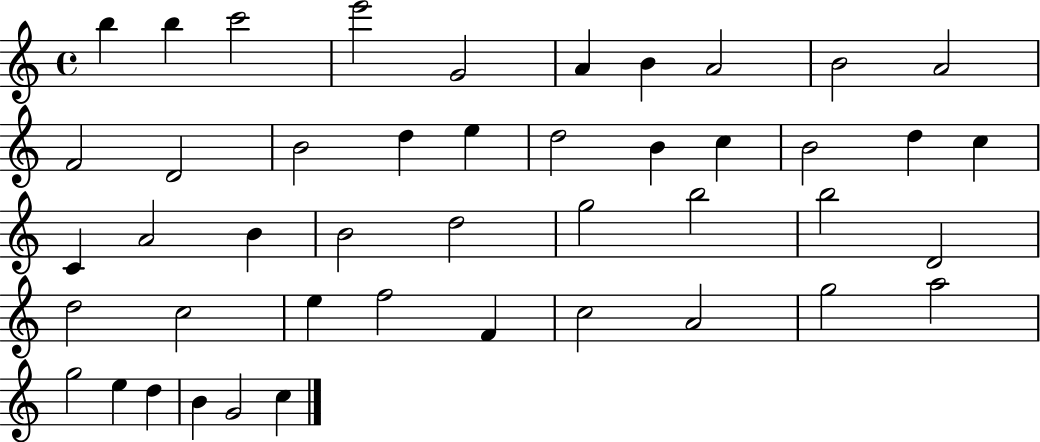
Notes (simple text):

B5/q B5/q C6/h E6/h G4/h A4/q B4/q A4/h B4/h A4/h F4/h D4/h B4/h D5/q E5/q D5/h B4/q C5/q B4/h D5/q C5/q C4/q A4/h B4/q B4/h D5/h G5/h B5/h B5/h D4/h D5/h C5/h E5/q F5/h F4/q C5/h A4/h G5/h A5/h G5/h E5/q D5/q B4/q G4/h C5/q